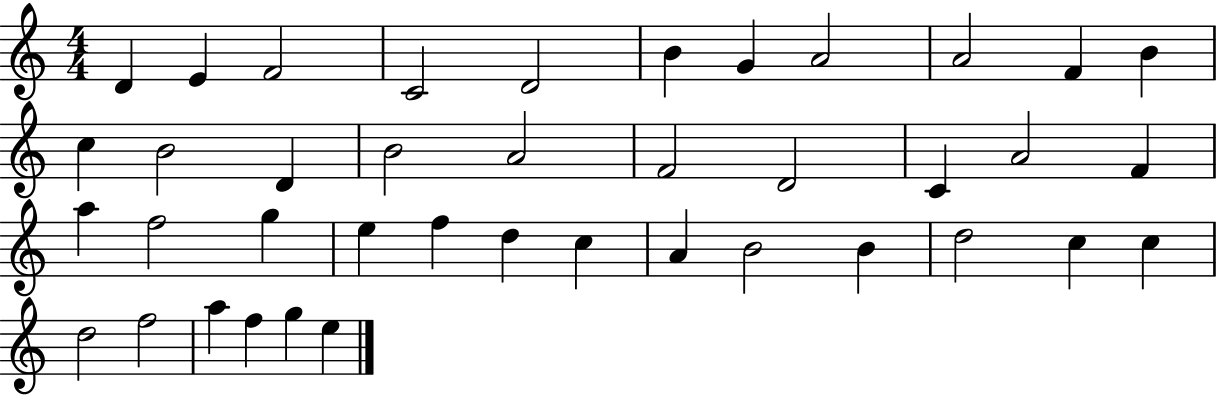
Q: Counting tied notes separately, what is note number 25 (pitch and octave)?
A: E5